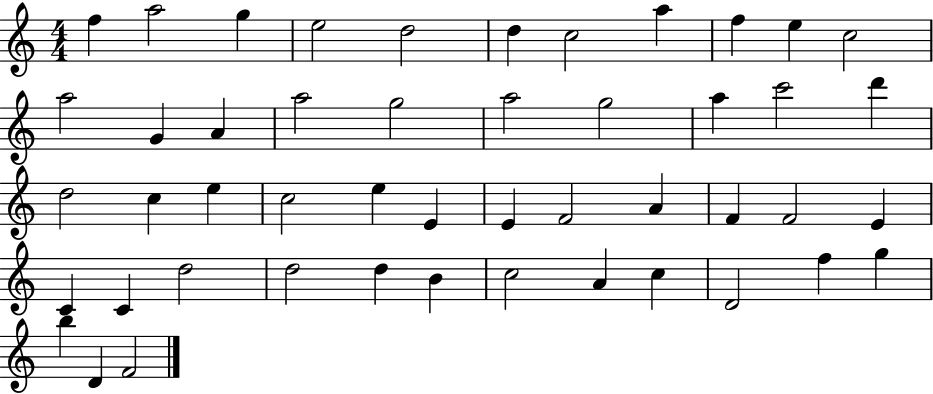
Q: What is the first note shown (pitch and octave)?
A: F5